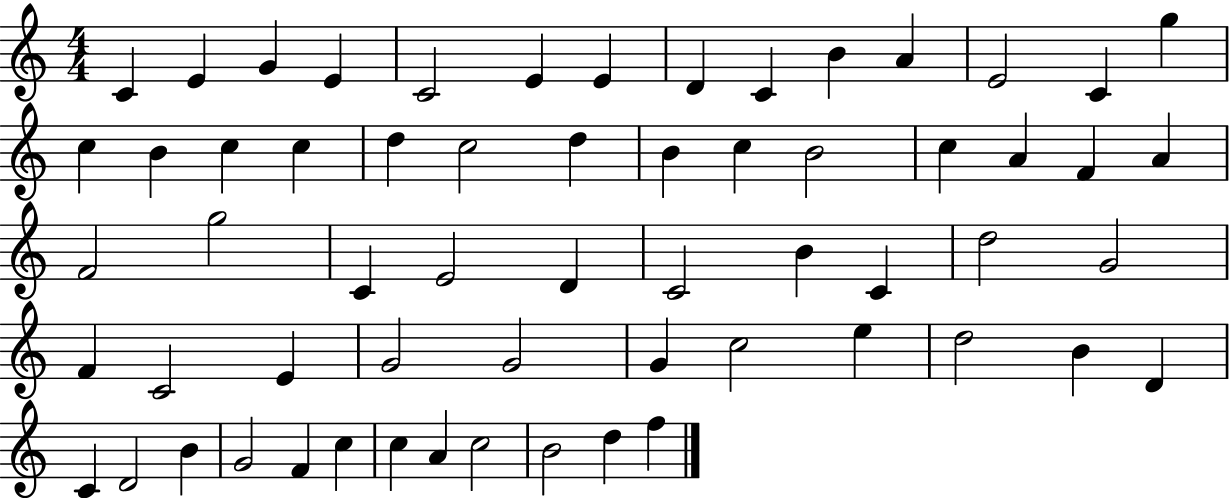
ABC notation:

X:1
T:
M:4/4
L:1/8
K:C
C2 E2 G2 E2 | C4 E2 E2 | D2 C2 B2 A2 | E4 C2 g2 |
c2 B2 c2 c2 | d2 c4 d2 | B2 c2 B4 | c2 A2 F2 A2 |
F4 g4 | C2 E4 D2 | C4 B2 C2 | d4 G4 |
F2 C4 E2 | G4 G4 | G2 c4 e2 | d4 B2 D2 |
C2 D4 B2 | G4 F2 c2 | c2 A2 c4 | B4 d2 f2 |]